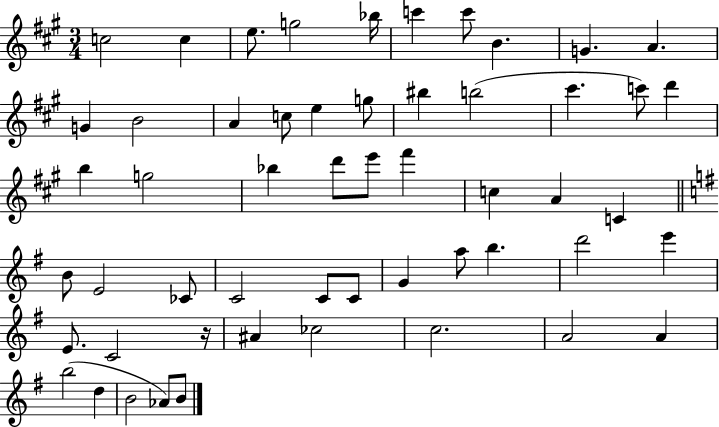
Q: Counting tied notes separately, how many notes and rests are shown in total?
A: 54